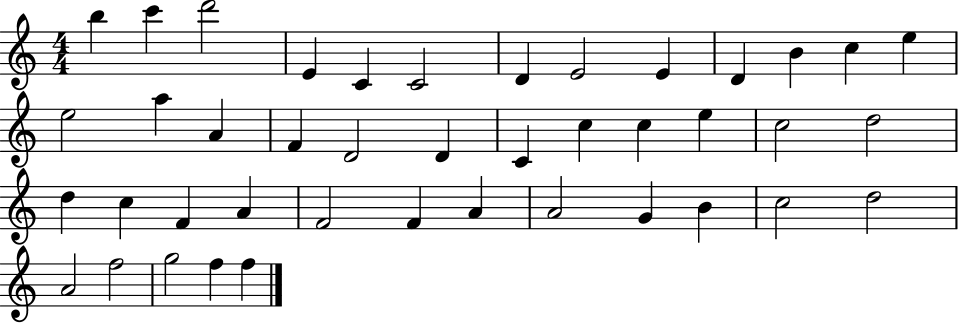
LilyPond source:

{
  \clef treble
  \numericTimeSignature
  \time 4/4
  \key c \major
  b''4 c'''4 d'''2 | e'4 c'4 c'2 | d'4 e'2 e'4 | d'4 b'4 c''4 e''4 | \break e''2 a''4 a'4 | f'4 d'2 d'4 | c'4 c''4 c''4 e''4 | c''2 d''2 | \break d''4 c''4 f'4 a'4 | f'2 f'4 a'4 | a'2 g'4 b'4 | c''2 d''2 | \break a'2 f''2 | g''2 f''4 f''4 | \bar "|."
}